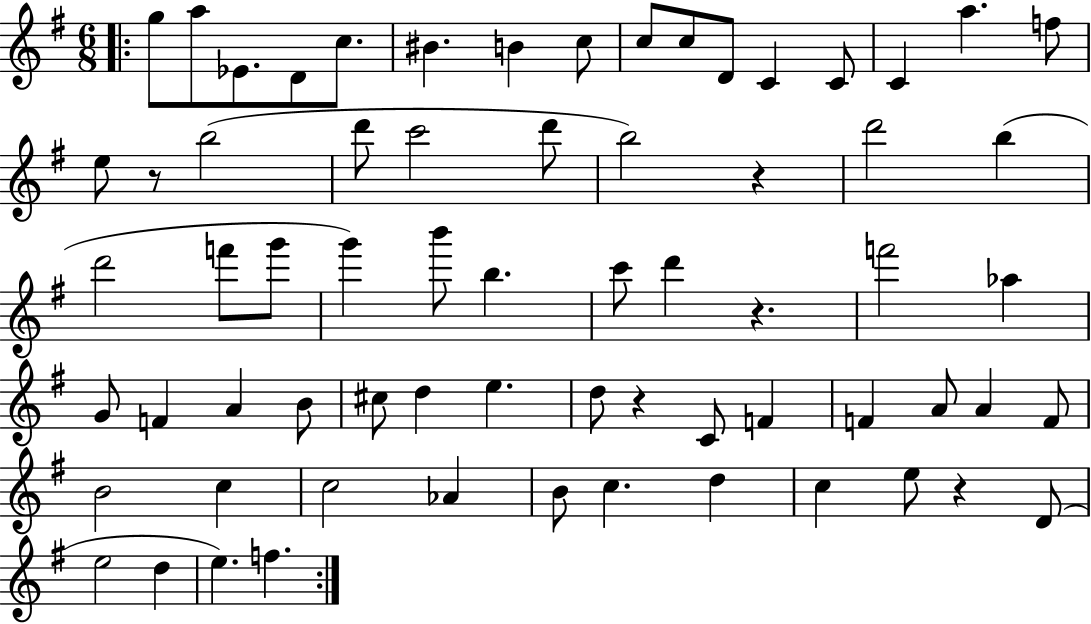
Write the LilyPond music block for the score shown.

{
  \clef treble
  \numericTimeSignature
  \time 6/8
  \key g \major
  \repeat volta 2 { \bar ".|:" g''8 a''8 ees'8. d'8 c''8. | bis'4. b'4 c''8 | c''8 c''8 d'8 c'4 c'8 | c'4 a''4. f''8 | \break e''8 r8 b''2( | d'''8 c'''2 d'''8 | b''2) r4 | d'''2 b''4( | \break d'''2 f'''8 g'''8 | g'''4) b'''8 b''4. | c'''8 d'''4 r4. | f'''2 aes''4 | \break g'8 f'4 a'4 b'8 | cis''8 d''4 e''4. | d''8 r4 c'8 f'4 | f'4 a'8 a'4 f'8 | \break b'2 c''4 | c''2 aes'4 | b'8 c''4. d''4 | c''4 e''8 r4 d'8( | \break e''2 d''4 | e''4.) f''4. | }
}